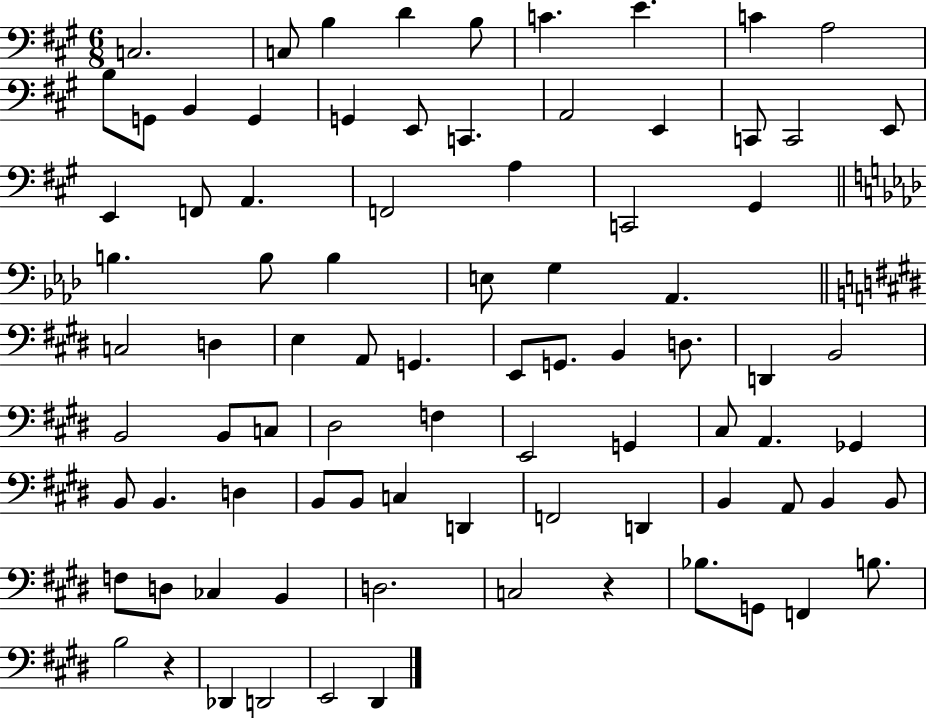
X:1
T:
M:6/8
L:1/8
K:A clef=bass
=C,6 | =C, B,2 D2 B, | =C3 E3 | =C2 A,4 |
B, =G,, B,,2 =G,,2 | =G,,2 E,, =C,,3 | A,,4 E,,2 | =C,, =C,,4 E,, |
E,,2 =F,, A,,3 | =F,,4 A,2 | =C,,4 G,,2 ||
K:Ab clef=bass
=B,3 =B, =B,2 | =E, G,2 A,,3 ||
K:E clef=bass
=C,4 =D,2 | E,2 A,, =G,,3 | E,, =G,,3/2 B,,2 =D,3/2 | =D,,2 B,,4 |
B,,4 B,, =C, | D,4 =F,2 | E,,4 =G,,2 | C, A,,3 _G,,2 |
B,, B,,3 =D,2 | B,, B,, =C,2 =D,,2 | =F,,4 =D,,2 | B,,2 A,, B,,2 B,, |
=F, =D, _C,2 B,,2 | =D,6 | =C,4 z2 | _B,3/2 =G,, =F,,2 =B,3/2 |
B,4 z2 | _D,,2 =D,,4 | E,,4 D,,2 |]